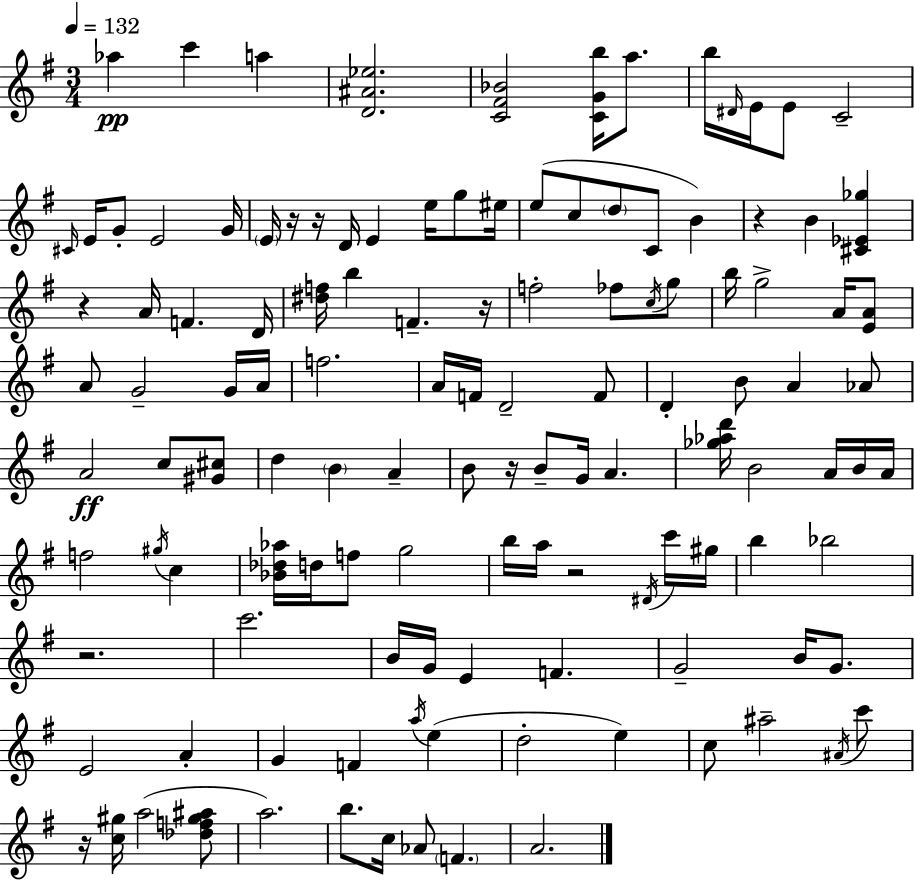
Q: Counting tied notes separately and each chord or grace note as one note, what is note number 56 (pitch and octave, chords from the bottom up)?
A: A4